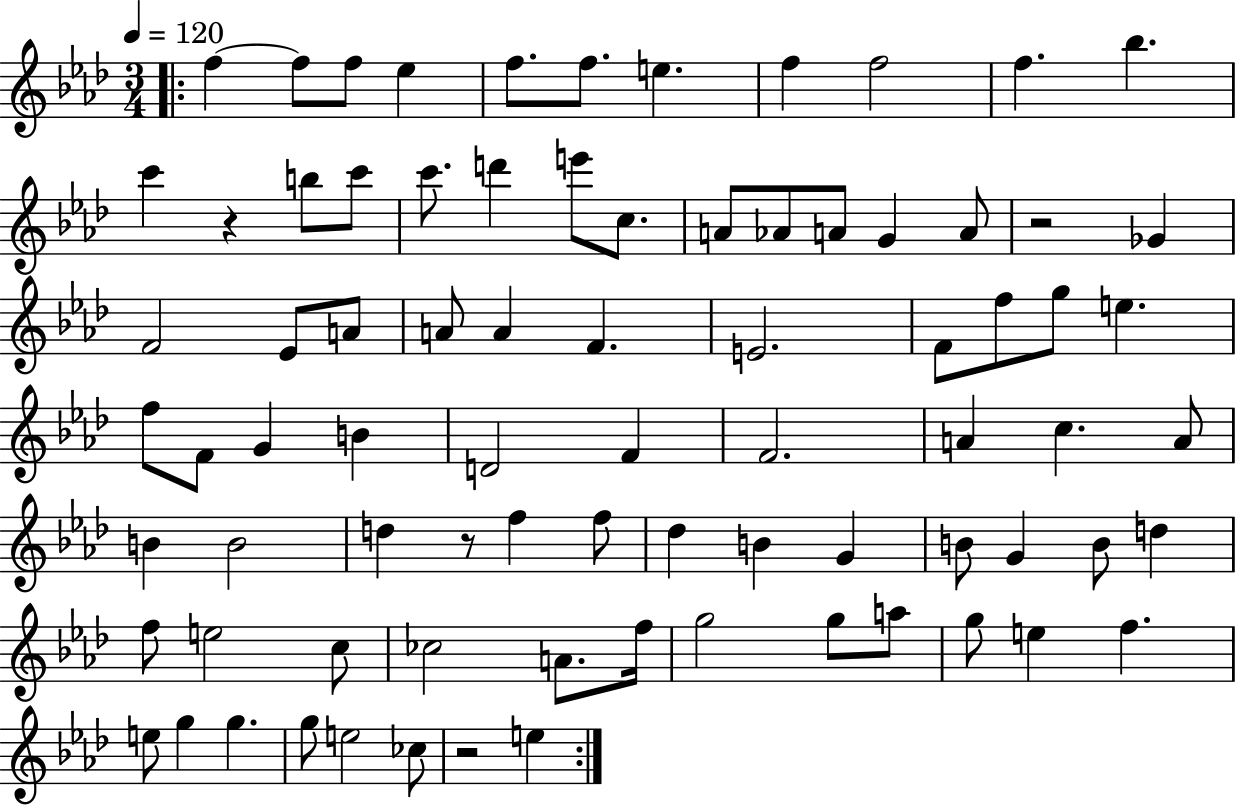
F5/q F5/e F5/e Eb5/q F5/e. F5/e. E5/q. F5/q F5/h F5/q. Bb5/q. C6/q R/q B5/e C6/e C6/e. D6/q E6/e C5/e. A4/e Ab4/e A4/e G4/q A4/e R/h Gb4/q F4/h Eb4/e A4/e A4/e A4/q F4/q. E4/h. F4/e F5/e G5/e E5/q. F5/e F4/e G4/q B4/q D4/h F4/q F4/h. A4/q C5/q. A4/e B4/q B4/h D5/q R/e F5/q F5/e Db5/q B4/q G4/q B4/e G4/q B4/e D5/q F5/e E5/h C5/e Cb5/h A4/e. F5/s G5/h G5/e A5/e G5/e E5/q F5/q. E5/e G5/q G5/q. G5/e E5/h Cb5/e R/h E5/q